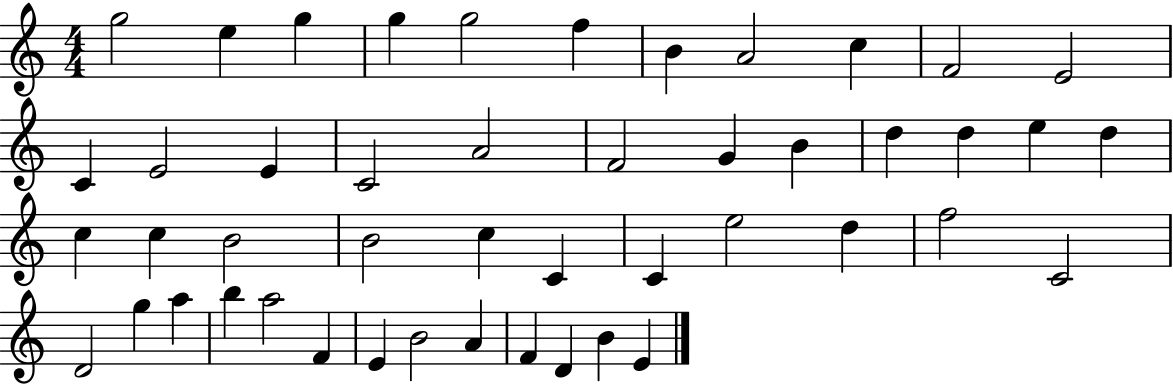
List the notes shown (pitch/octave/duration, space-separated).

G5/h E5/q G5/q G5/q G5/h F5/q B4/q A4/h C5/q F4/h E4/h C4/q E4/h E4/q C4/h A4/h F4/h G4/q B4/q D5/q D5/q E5/q D5/q C5/q C5/q B4/h B4/h C5/q C4/q C4/q E5/h D5/q F5/h C4/h D4/h G5/q A5/q B5/q A5/h F4/q E4/q B4/h A4/q F4/q D4/q B4/q E4/q